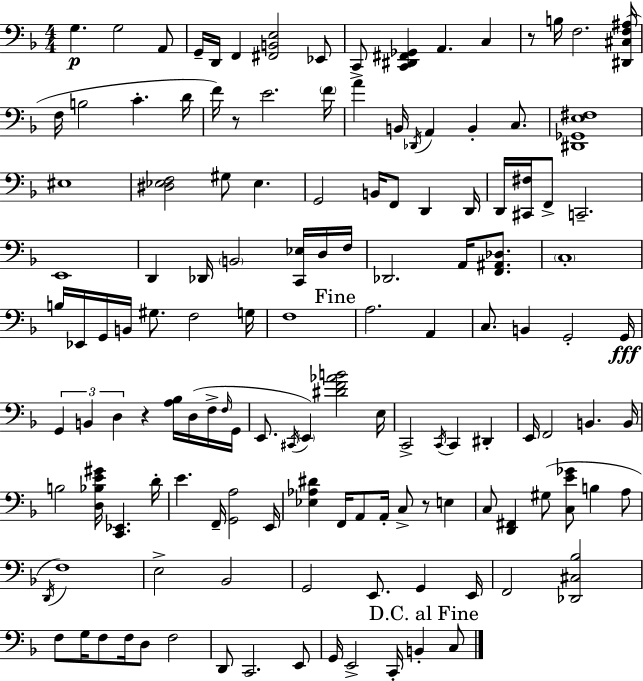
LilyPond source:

{
  \clef bass
  \numericTimeSignature
  \time 4/4
  \key f \major
  g4.\p g2 a,8 | g,16-- d,16 f,4 <fis, b, e>2 ees,8 | c,8-> <c, dis, fis, ges,>4 a,4. c4 | r8 b16 f2. <dis, cis f ais>16( | \break f16 b2 c'4.-. d'16 | f'16) r8 e'2. \parenthesize f'16 | a'4 b,16 \acciaccatura { des,16 } a,4 b,4-. c8. | <dis, ges, e fis>1 | \break eis1 | <dis ees f>2 gis8 ees4. | g,2 b,16 f,8 d,4 d,16 | d,16 <cis, fis>16 f,8-> c,2.-- | \break e,1 | d,4 des,16 \parenthesize b,2 <c, ees>16 d16 f16 | des,2. a,16 <f, ais, des>8. | \parenthesize c1-. | \break b16 ees,16 g,16 b,16 gis8. f2 g16 | f1 | \once \override Score.RehearsalMark.break-visibility = #begin-of-line-invisible \once \override Score.RehearsalMark.self-alignment-X = #RIGHT \mark "Fine" a2. a,4 | c8. b,4 g,2-. g,16\fff | \break \tuplet 3/2 { g,4 b,4 d4 } r4 <a bes>16 d16( f16-> \grace { f16 } g,16 | e,8. \acciaccatura { cis,16 }) \parenthesize e,4 <dis' f' aes' b'>2 e16 | c,2-> \acciaccatura { c,16 } c,4 dis,4-. | e,16 f,2 b,4. b,16 | \break b2 <d bes e' gis'>16 <c, ees,>4. d'16-. | e'4. f,16-- <g, a>2 e,16 | <ees aes dis'>4 f,16 a,8 a,16-. c8-> r8 e4 | c8 <d, fis,>4 gis8( <c e' ges'>8 b4 a8 | \break \acciaccatura { d,16 } f1) | e2-> bes,2 | g,2 e,8. g,4 e,16 | f,2 <des, cis bes>2 | \break f8 g16 f8 f16 d8 f2 | d,8 c,2. e,8 | g,16 e,2-> c,16-. b,4-. c8 | \once \override Score.RehearsalMark.break-visibility = #begin-of-line-invisible \once \override Score.RehearsalMark.self-alignment-X = #RIGHT \mark "D.C. al Fine" \bar "|."
}